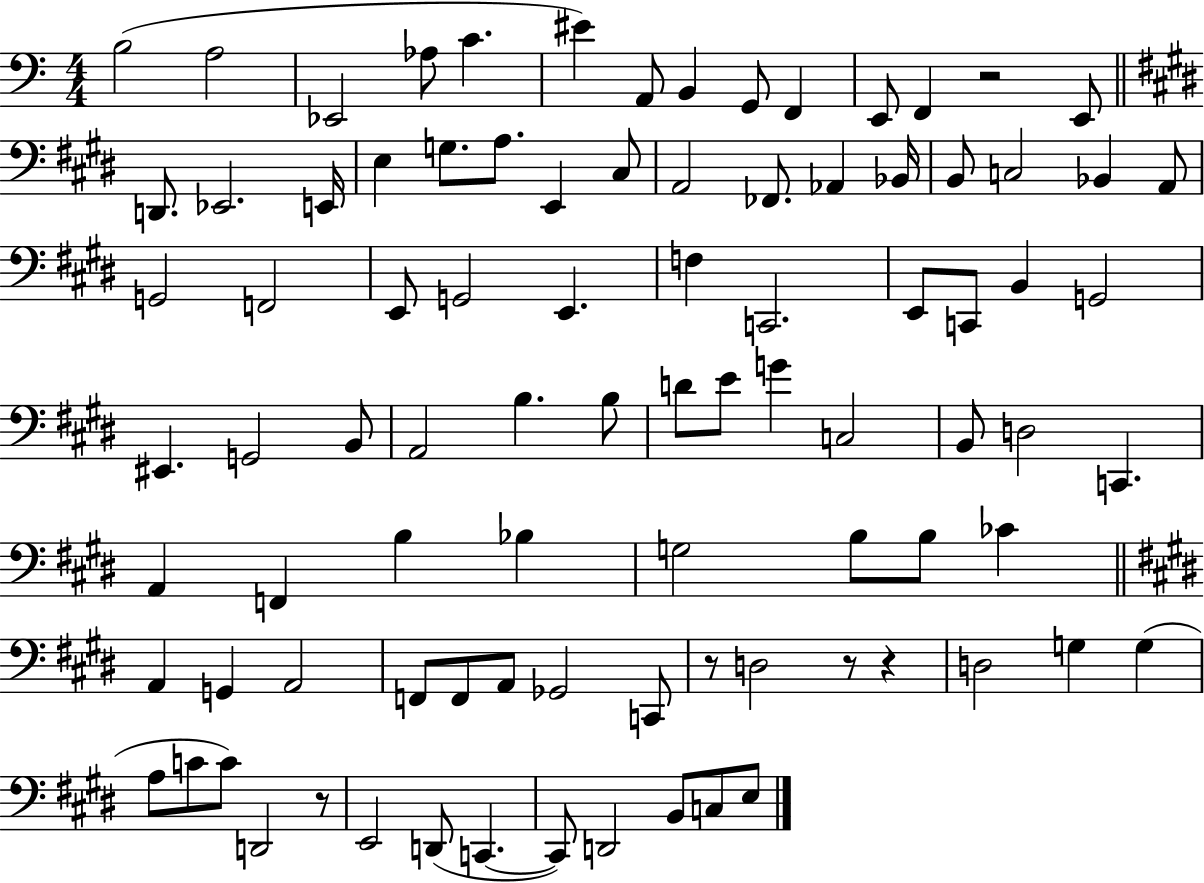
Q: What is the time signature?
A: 4/4